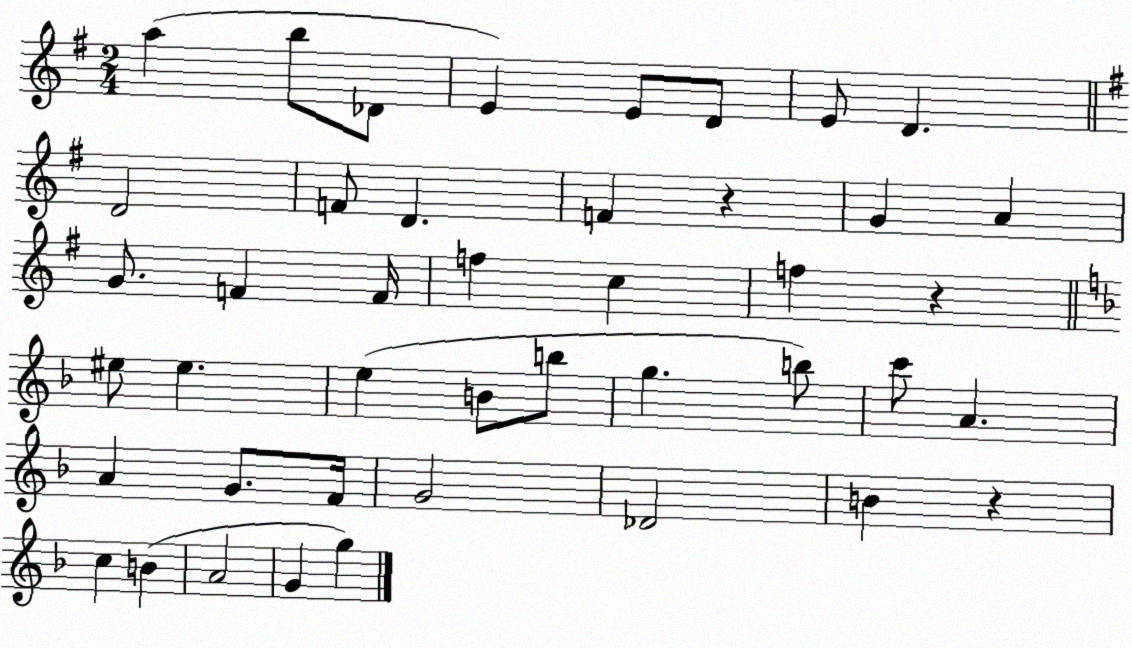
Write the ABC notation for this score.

X:1
T:
M:2/4
L:1/8
K:G
(a2 b _D | E2) E D | E D3 ||
K:Em
D4 | =F D3 | =F2 z2 | G2 A2 |
G3/2 =F2 =F/2 | =f2 c2 | =f2 z2 ||
K:Dm
^e ^e3 | (e2 =B =b | g3 =b) | c' A3 |
A2 G3/2 F/2 | G4 | _D4 | =B2 z2 |
c2 (=B2 | A4 | G2 g2) |]